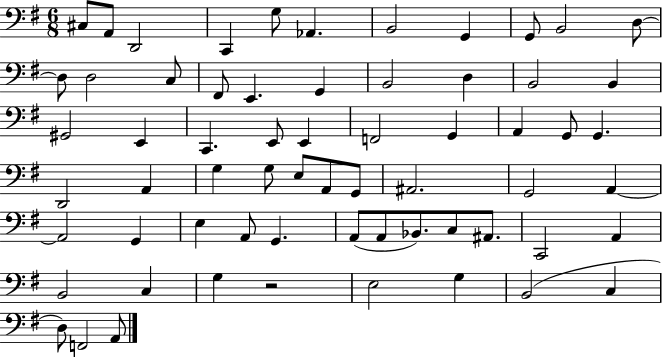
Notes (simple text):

C#3/e A2/e D2/h C2/q G3/e Ab2/q. B2/h G2/q G2/e B2/h D3/e D3/e D3/h C3/e F#2/e E2/q. G2/q B2/h D3/q B2/h B2/q G#2/h E2/q C2/q. E2/e E2/q F2/h G2/q A2/q G2/e G2/q. D2/h A2/q G3/q G3/e E3/e A2/e G2/e A#2/h. G2/h A2/q A2/h G2/q E3/q A2/e G2/q. A2/e A2/e Bb2/e. C3/e A#2/e. C2/h A2/q B2/h C3/q G3/q R/h E3/h G3/q B2/h C3/q D3/e F2/h A2/e